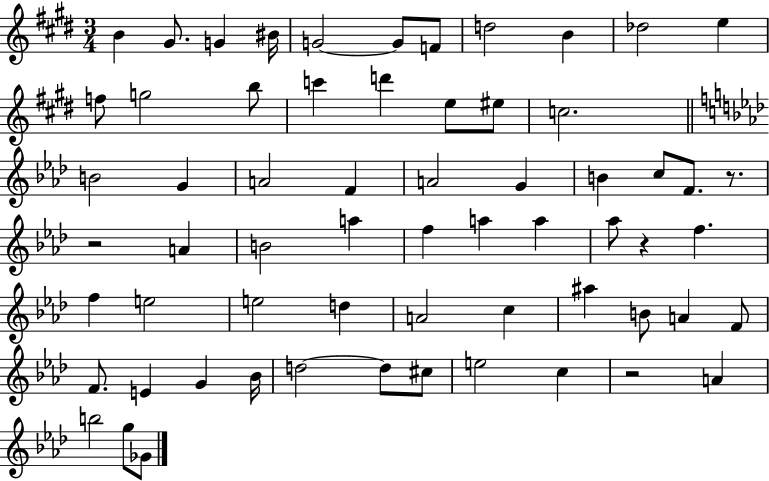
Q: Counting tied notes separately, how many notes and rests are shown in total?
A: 63